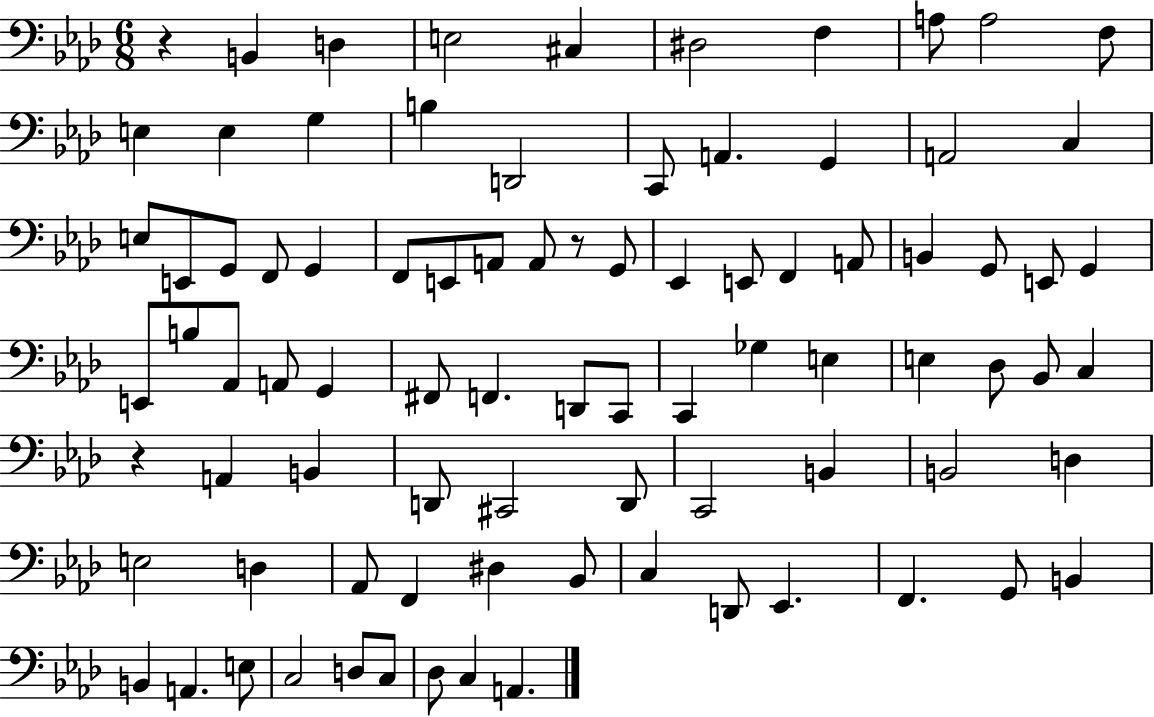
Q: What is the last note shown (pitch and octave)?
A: A2